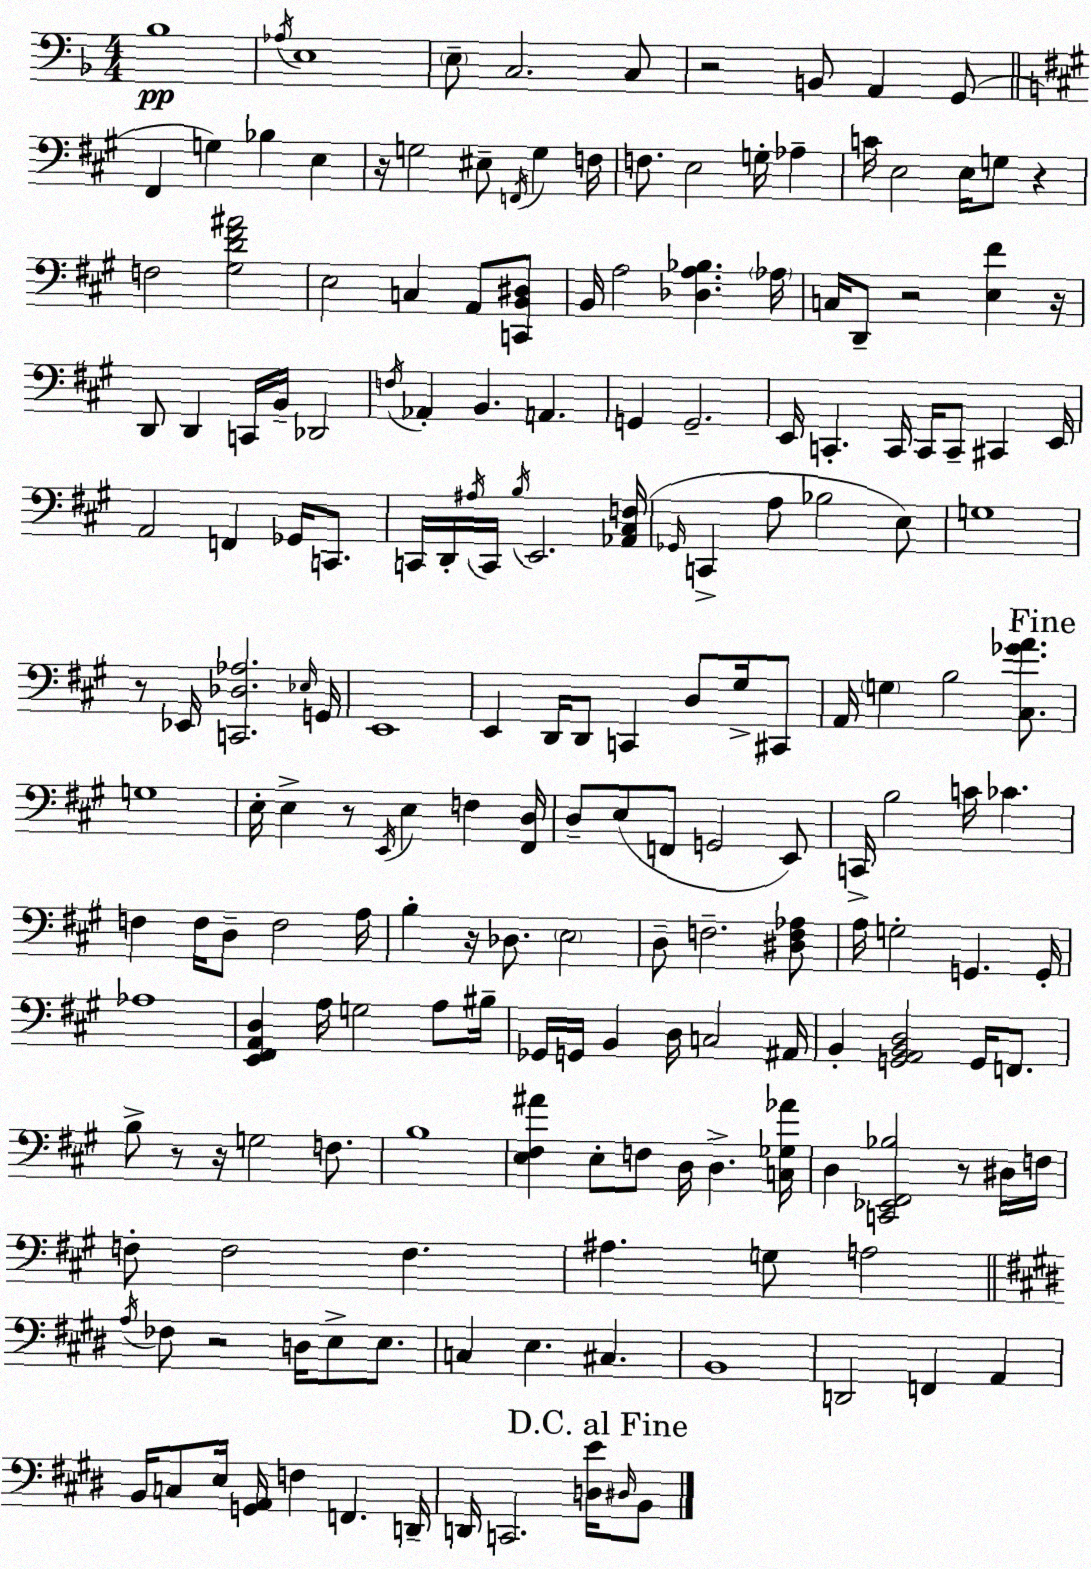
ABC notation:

X:1
T:
M:4/4
L:1/8
K:F clef=bass
!pp!B,8 | {/_A,/2} E,8 | !tenuto!E, C,6 C, | z4 =B,, A,,2 (G,, ||
K:A clef=bass
F,,2 =G,2) _B,2 E,2 | z/2 =G,4 !tenuto!^E, {/=F,,/2} =G,2 =F,/2 | =F,3/2 E,4 .=G,/2 !tenuto!_A,2 | =C/2 E,4 E,/2 =G, z2 |
=F,4 [G,D^F^A]4 | E,4 =C,2 A,, [=C,,B,,^D,] | B,,/2 A,4 [_D,A,_B,]3 _A,/2 | =C,/2 !tenuto!D,, z4 [E,F]2 z/2 |
D,, D,,2 =C,,/2 !tenuto!B,,/2 _D,,4 | {/=F,/2} ._A,,2 B,,3 =A,,3 | =G,,2 !tenuto!=G,,6 | E,,/2 .=C,,3 =C,,/2 =C,,/2 !tenuto!=C,, ^C,,2 E,,/2 |
A,,4 =F,,2 _G,,/2 =C,,3/2 | =C,,/2 .D,,/2 {/^A,/2} =C,,/2 {/B,/2} E,,6 ([_A,,^C,=F,]/2 | {_G,,/2} !accent!=C,,2 A, _B,4 E,) | =G,8 |
z _E,,/2 [=C,,_D,_A,]6 {_E,/2} =G,,/2 | E,,8 | E,,2 D,,/2 D,, =C,,2 D, !accent!G,/2 ^C,, | A,,/2 =G,2 B,4 [C,_GA]3/2 "^Fine"|
=G,8 | .E,/2 !accent!E,2 z {/E,,/2} E,2 =F,2 [^F,,D,]/2 | !tenuto!D, (E, =F,, =G,,4 E,,) | !accent!=C,,/2 B,4 =C/2 _C3 |
=F,2 =F,/2 !tenuto!D, =F,4 A,/2 | .B,2 z/2 _D,3/2 E,4 | !tenuto!D, !tenuto!=F,6 [^D,=F,_A,] | A,/2 .=G,4 =G,,3 .=G,,/2 |
_A,8 | [E,,F,,A,,D,]2 A,/2 =G,4 A, !tenuto!^B,/2 | _G,,/2 =G,,/2 B,,2 D,/2 =C,4 ^A,,/2 | .B,,2 [=G,,A,,B,,D,]4 =G,,/2 =F,,3/2 |
!accent!B, z z/2 =G,4 =F,3/2 | B,8 | [E,F,^A]2 .E, =F, D,/2 !accent!D,3 [=C,_G,_A]/2 | D,2 [=C,,_E,,F,,_B,]4 z ^D,/2 =F,/2 |
.=F, =F,4 =F,3 | ^A,3 =G, =A,4 ||
K:E clef=bass
{/A,/2} _F, z4 =D,/2 !accent!E, E,3/2 | =C,2 E,3 ^C,3 | B,,8 | =D,,4 =F,,2 A,,2 |
B,,/2 =C, E,/2 [=G,,A,,]/2 =F,2 =F,,3 !tenuto!=D,,/2 | =D,,/2 =C,,6 [=D,E]/2 {^D,/2} B,, "^D.C. al Fine"|]